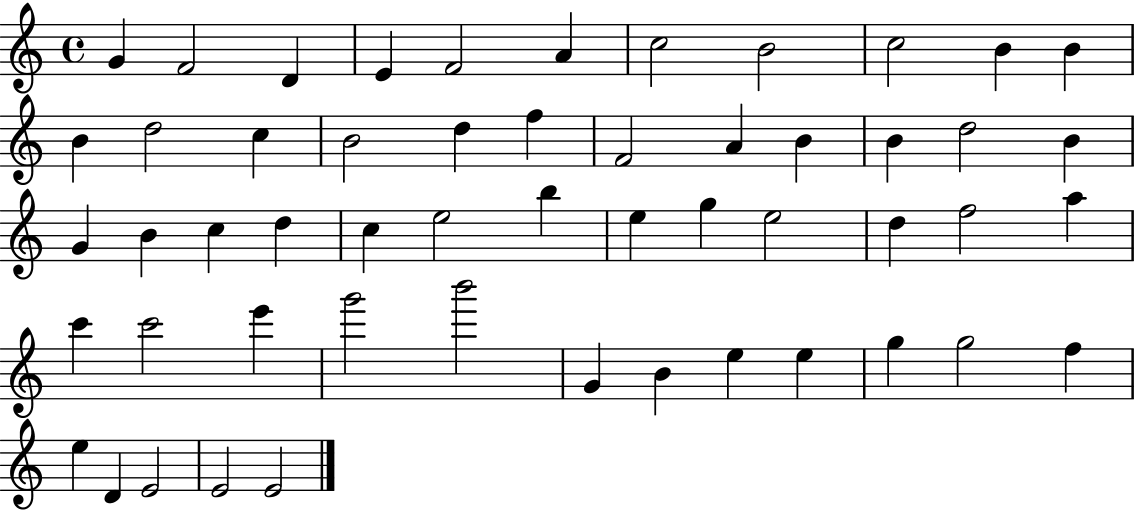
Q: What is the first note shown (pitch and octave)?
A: G4